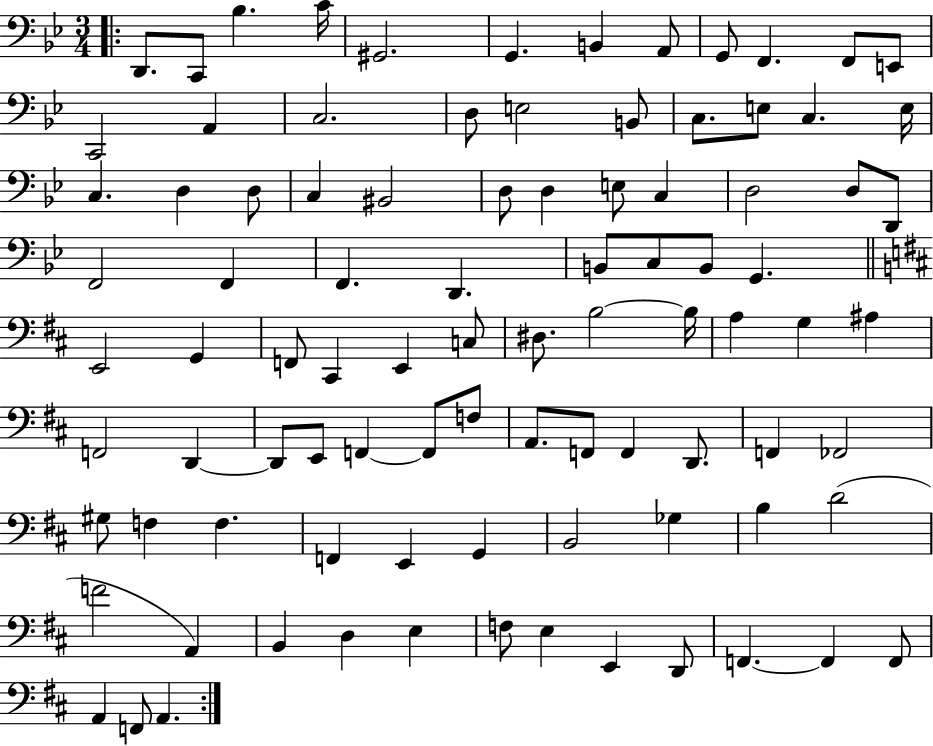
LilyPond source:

{
  \clef bass
  \numericTimeSignature
  \time 3/4
  \key bes \major
  \repeat volta 2 { \bar ".|:" d,8. c,8 bes4. c'16 | gis,2. | g,4. b,4 a,8 | g,8 f,4. f,8 e,8 | \break c,2 a,4 | c2. | d8 e2 b,8 | c8. e8 c4. e16 | \break c4. d4 d8 | c4 bis,2 | d8 d4 e8 c4 | d2 d8 d,8 | \break f,2 f,4 | f,4. d,4. | b,8 c8 b,8 g,4. | \bar "||" \break \key d \major e,2 g,4 | f,8 cis,4 e,4 c8 | dis8. b2~ b16 | a4 g4 ais4 | \break f,2 d,4~ | d,8 e,8 f,4~ f,8 f8 | a,8. f,8 f,4 d,8. | f,4 fes,2 | \break gis8 f4 f4. | f,4 e,4 g,4 | b,2 ges4 | b4 d'2( | \break f'2 a,4) | b,4 d4 e4 | f8 e4 e,4 d,8 | f,4.~ f,4 f,8 | \break a,4 f,8 a,4. | }
}